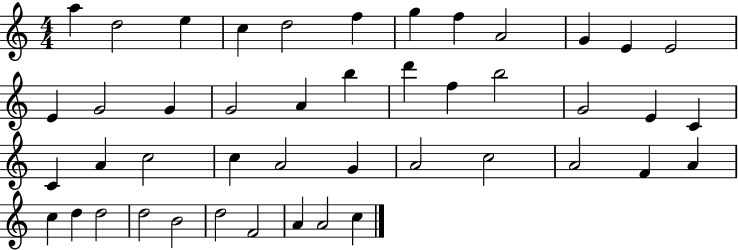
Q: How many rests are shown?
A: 0